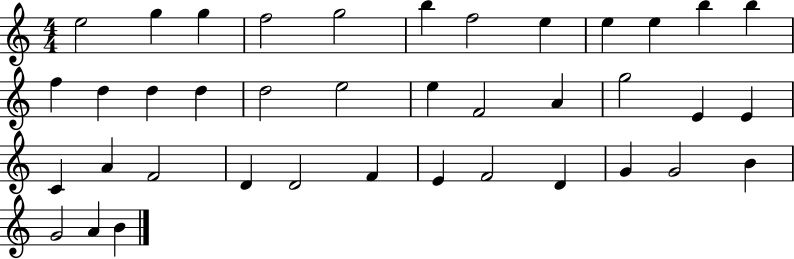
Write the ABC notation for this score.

X:1
T:
M:4/4
L:1/8
K:C
e4 g2 g2 | f4 g4 | b2 f4 e2 | e2 e2 b2 b2 |
f2 d2 d2 d2 | d4 e4 | e2 F4 A2 | g4 E2 E2 |
C2 A2 F4 | D2 D4 F2 | E2 F4 D2 | G2 G4 B2 |
G4 A2 B2 |]